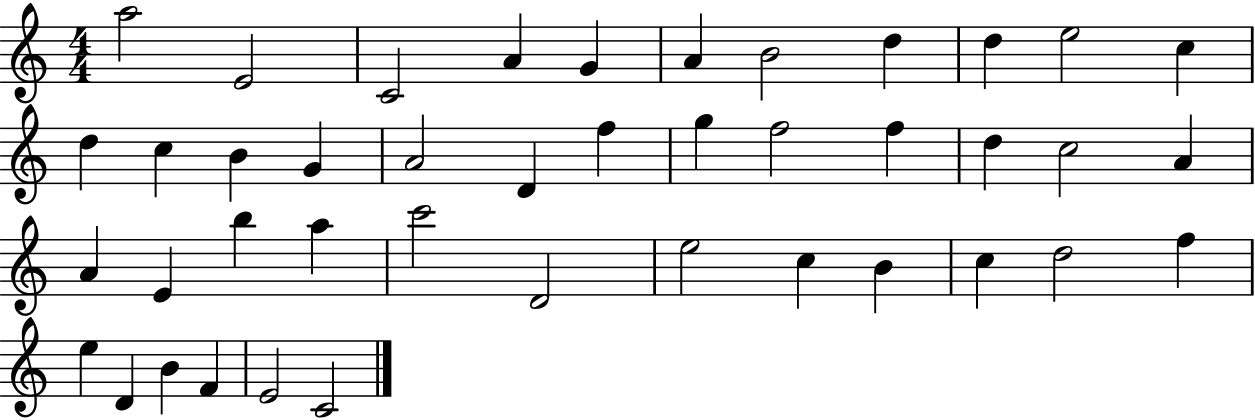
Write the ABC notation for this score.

X:1
T:
M:4/4
L:1/8
K:C
a4 E4 | C4 A2 G2 | A2 B4 d2 | d2 e4 c2 |
d2 c2 B2 G2 | A4 D2 f2 | g2 f4 f2 | d2 c4 A2 |
A2 E2 b2 a2 | c'4 D4 | e4 c2 B2 | c2 d4 f2 |
e2 D2 B2 F2 | E4 C4 |]